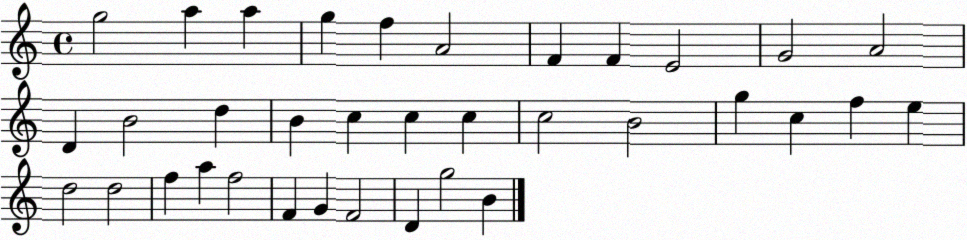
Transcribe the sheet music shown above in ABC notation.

X:1
T:
M:C
L:1/8
K:C
g4 a2 a2 | g2 f2 A4 | F2 F2 E4 | G4 A4 |
D2 B4 d2 | B2 c2 c2 c2 | c4 B4 | g2 c2 f2 e2 |
d4 d4 | f2 a2 f4 | F2 G2 F4 | D2 g4 B2 |]